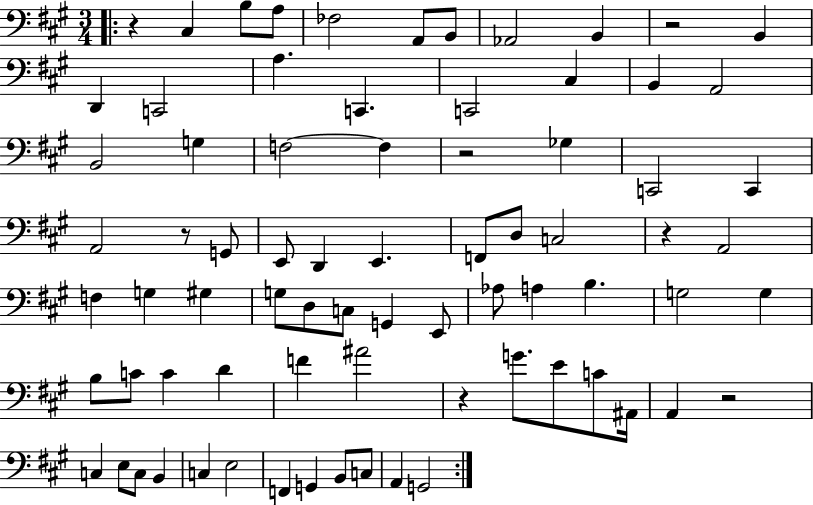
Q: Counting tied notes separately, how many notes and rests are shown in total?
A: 76